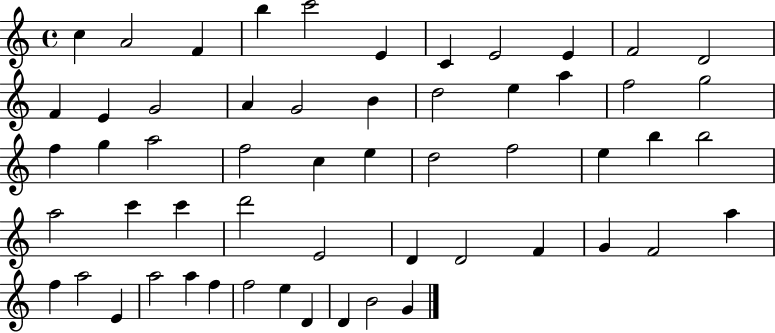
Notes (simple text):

C5/q A4/h F4/q B5/q C6/h E4/q C4/q E4/h E4/q F4/h D4/h F4/q E4/q G4/h A4/q G4/h B4/q D5/h E5/q A5/q F5/h G5/h F5/q G5/q A5/h F5/h C5/q E5/q D5/h F5/h E5/q B5/q B5/h A5/h C6/q C6/q D6/h E4/h D4/q D4/h F4/q G4/q F4/h A5/q F5/q A5/h E4/q A5/h A5/q F5/q F5/h E5/q D4/q D4/q B4/h G4/q